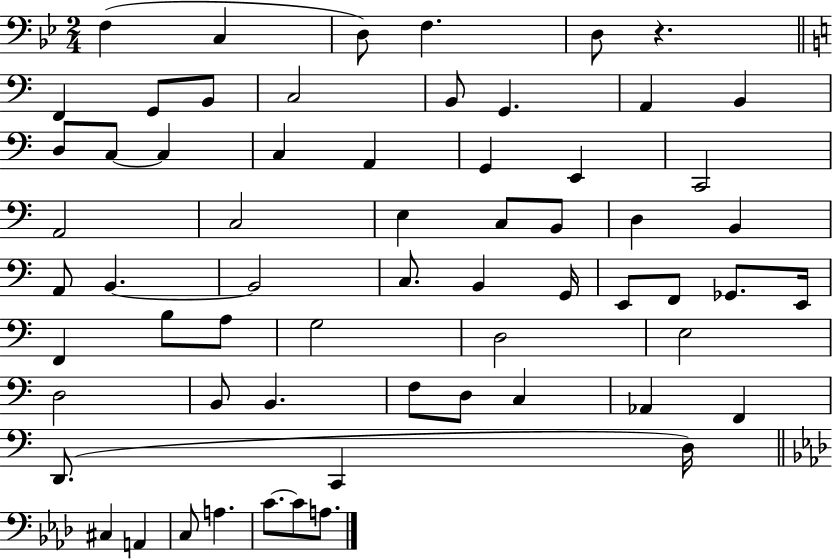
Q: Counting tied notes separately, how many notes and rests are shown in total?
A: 63